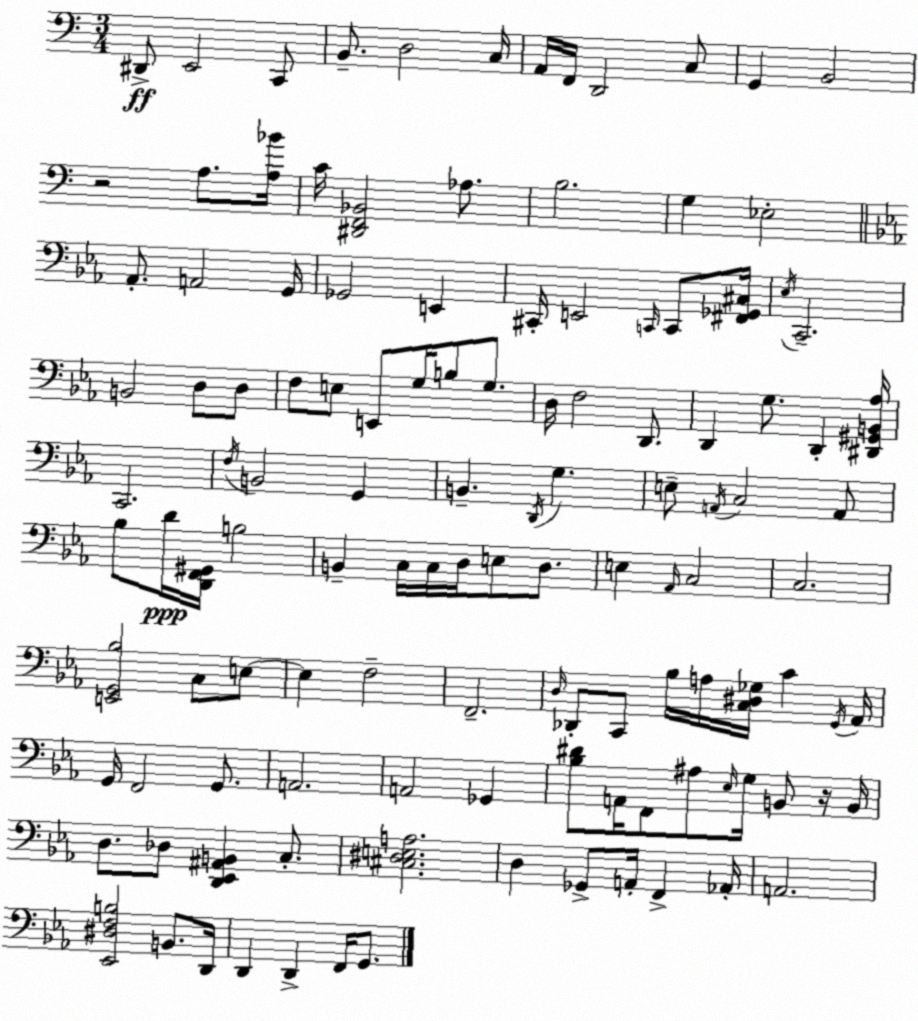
X:1
T:
M:3/4
L:1/8
K:Am clef=bass
!ff!!accent!^D,, E,,4 C,, | !tenuto!B,,3/2 D,4 C,/2 | A,,/2 F,,/2 D,,4 C, | G,,2 B,,4 |
z4 A,3/2 [A,_B]/2 | C/2 [^D,,F,,_B,,]4 _A,3/2 | B,6 | G,2 ._E,4 ||
K:Eb clef=bass
.A,,3/2 =A,,4 G,,/2 | _G,,4 =E,,2 | .^C,,/2 =E,,4 {=C,,/2} =C,, [^F,,_G,,^C,]/2 | {/E,/2} !tenuto!C,,6 |
=B,,4 D, D, | F, =E, =E,, G,/2 =B, G,3/2 | D,/2 F,4 D,,3/2 | D,,2 G,3/2 .D,,2 [^D,,^G,,=B,,A,]/2 |
C,,6 | {/F,/2} =B,,4 G,,2 | !tenuto!=B,,3 {/D,,/2} G,3 | !tenuto!=E, {/=A,,/2} C,4 =A,, |
B, !ppp!D/2 [D,,F,,^G,,]/2 =B,4 | !tenuto!=B,,2 C,/2 C,/2 D,/2 =E, D,3/2 | =E,2 {A,,/2} C,4 | C,6 |
[=E,,G,,B,]4 C, =E,- | =E,2 !tenuto!F,4 | !tenuto!F,,6 | {D,/2} ._D,, C,, B,/2 =A,/2 [C,^D,_G,]/2 C2 {/=G,,/2} _A,,/2 |
G,,/2 F,,4 G,,3/2 | =A,,6 | =A,,4 _G,,2 | [B,^D] =A,,/2 F,, ^A, {E,/2} G,/2 =B,, z/2 =B,,/2 |
D,3/2 _D, [=D,,E,,^A,,=B,,]2 .C,3/2 | [^C,^D,=E,=A,]6 | D,2 !accent!_G,, .=A,,/2 !accent!F,,2 ._A,,/2 | =A,,6 |
[E,,^D,F,=B,]4 =B,,3/2 =D,,/2 | D,,2 !accent!D,,2 F,,/2 G,,3/2 |]